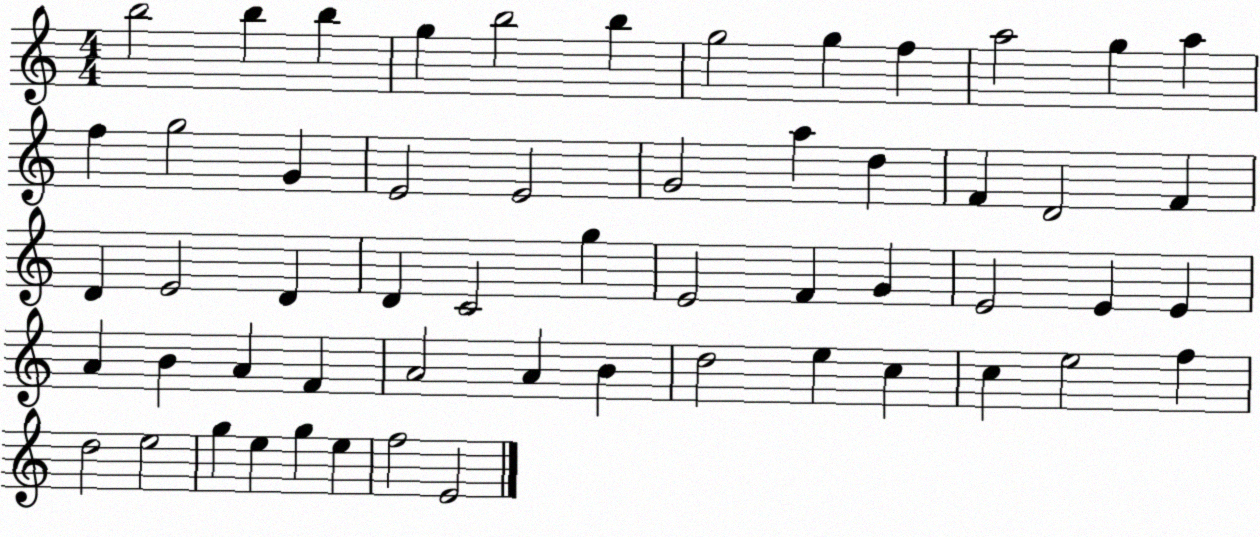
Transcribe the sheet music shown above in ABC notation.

X:1
T:
M:4/4
L:1/8
K:C
b4 b2 b2 | g2 b4 b2 | g4 g2 f2 | a4 g2 a2 |
f2 g4 G2 | E4 E4 | G4 a2 d2 | F2 D4 F2 |
D2 E4 D2 | D2 C4 g2 | E4 F2 G2 | E4 E2 E2 |
A2 B2 A2 F2 | A4 A2 B2 | d4 e2 c2 | c2 e4 f2 |
d4 e4 | g2 e2 g2 e2 | f4 E4 |]